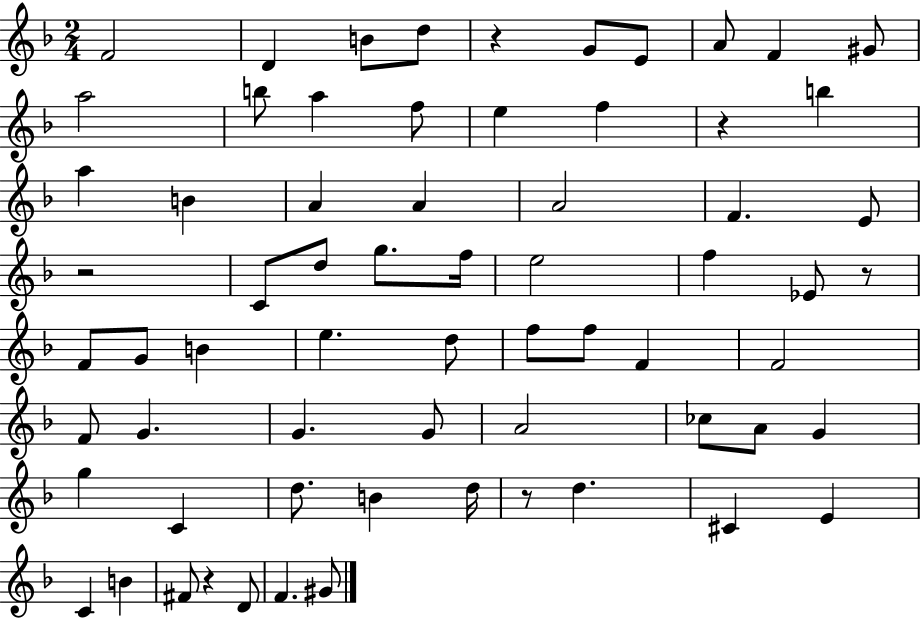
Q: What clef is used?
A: treble